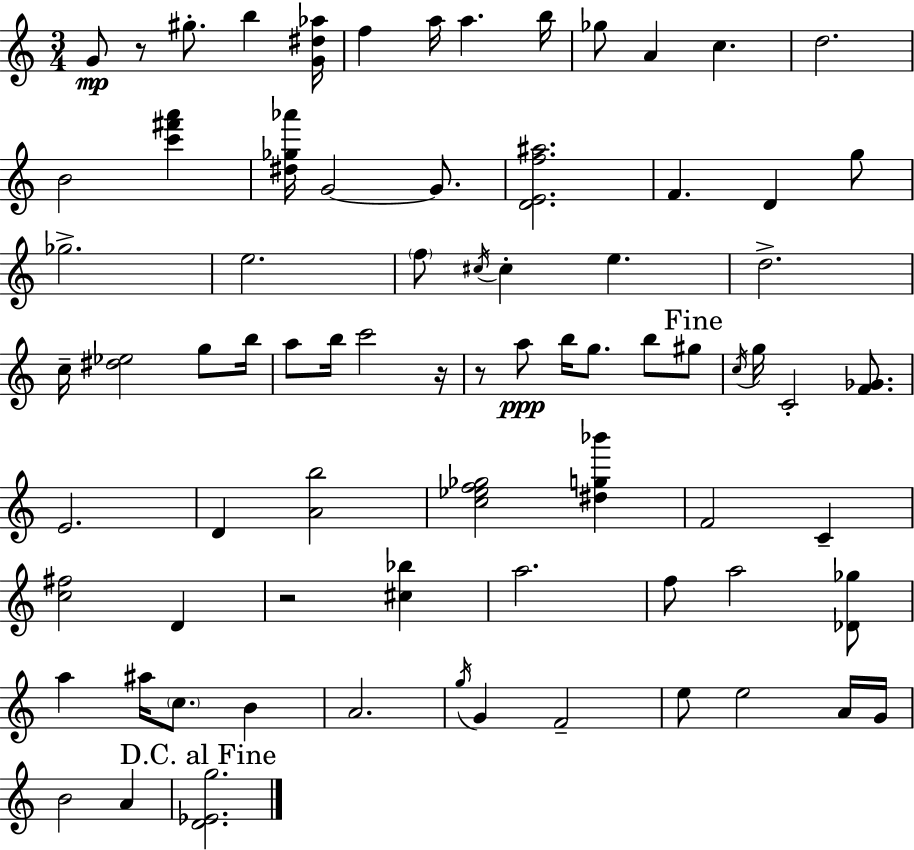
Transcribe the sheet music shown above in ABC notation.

X:1
T:
M:3/4
L:1/8
K:Am
!mp!G z .^g3/2 b2 [=G^d_a]/2 | f2 a/2 a3 b/2 | _g A2 c3 | d6 |
B4 [c'^f'a']2 | [^d_g_a']/2 =G4- =G3/2 | [DEf^a]6 | F3 D2 g |
!accent!_g6 | e6 | f {/^c/2} .^c2 e3 | !accent!d6 |
!tenuto!c/2 [^d_e]4 g b/2 | a b/2 c'4 z/2 | z !ppp!a b/2 g3/2 b ^g "^Fine"| {/c/2} g/2 .C4 [F_G]3/2 |
E6 | D2 [Ab]4 | [c_ef_g]4 [^d=g_b']2 | F4 !tenuto!C2 |
[c^f]4 D2 | z4 [^c_b]2 | a6 | f a4 [_D_g] |
a2 ^a/2 c3/2 B2 | A6 | {/g/2} G2 !tenuto!F4 | e e4 A/2 G/2 |
B4 A2 | [D_Eg]6 "^D.C. al Fine"|]